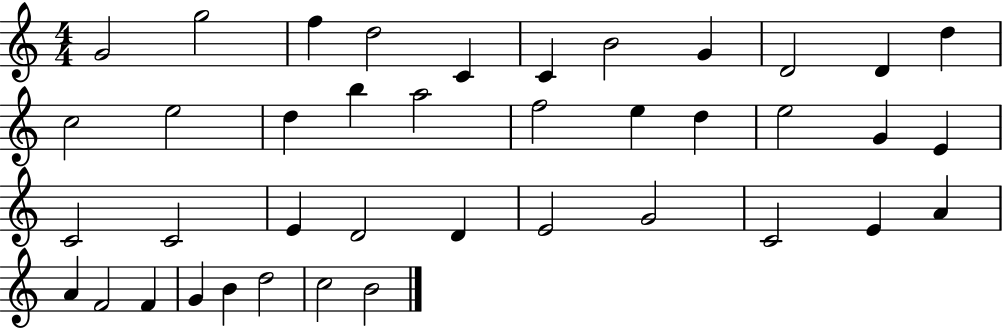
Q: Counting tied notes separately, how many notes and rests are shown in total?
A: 40